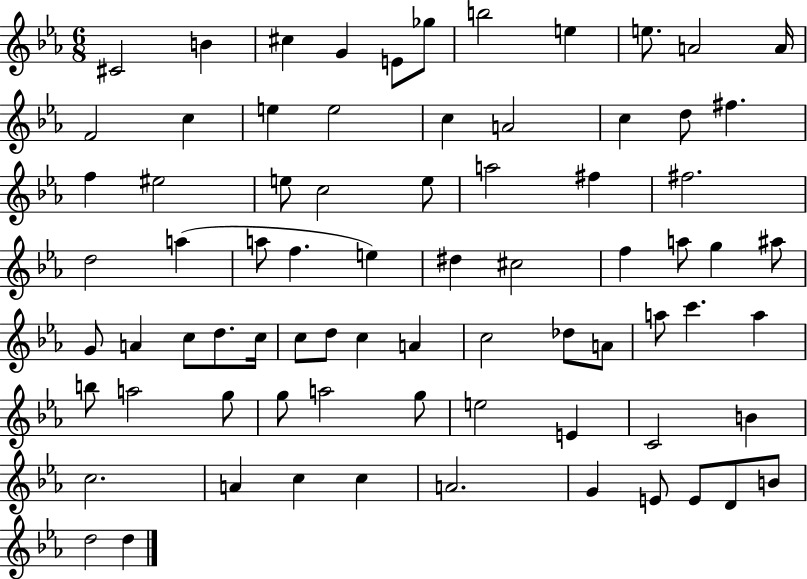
C#4/h B4/q C#5/q G4/q E4/e Gb5/e B5/h E5/q E5/e. A4/h A4/s F4/h C5/q E5/q E5/h C5/q A4/h C5/q D5/e F#5/q. F5/q E#5/h E5/e C5/h E5/e A5/h F#5/q F#5/h. D5/h A5/q A5/e F5/q. E5/q D#5/q C#5/h F5/q A5/e G5/q A#5/e G4/e A4/q C5/e D5/e. C5/s C5/e D5/e C5/q A4/q C5/h Db5/e A4/e A5/e C6/q. A5/q B5/e A5/h G5/e G5/e A5/h G5/e E5/h E4/q C4/h B4/q C5/h. A4/q C5/q C5/q A4/h. G4/q E4/e E4/e D4/e B4/e D5/h D5/q